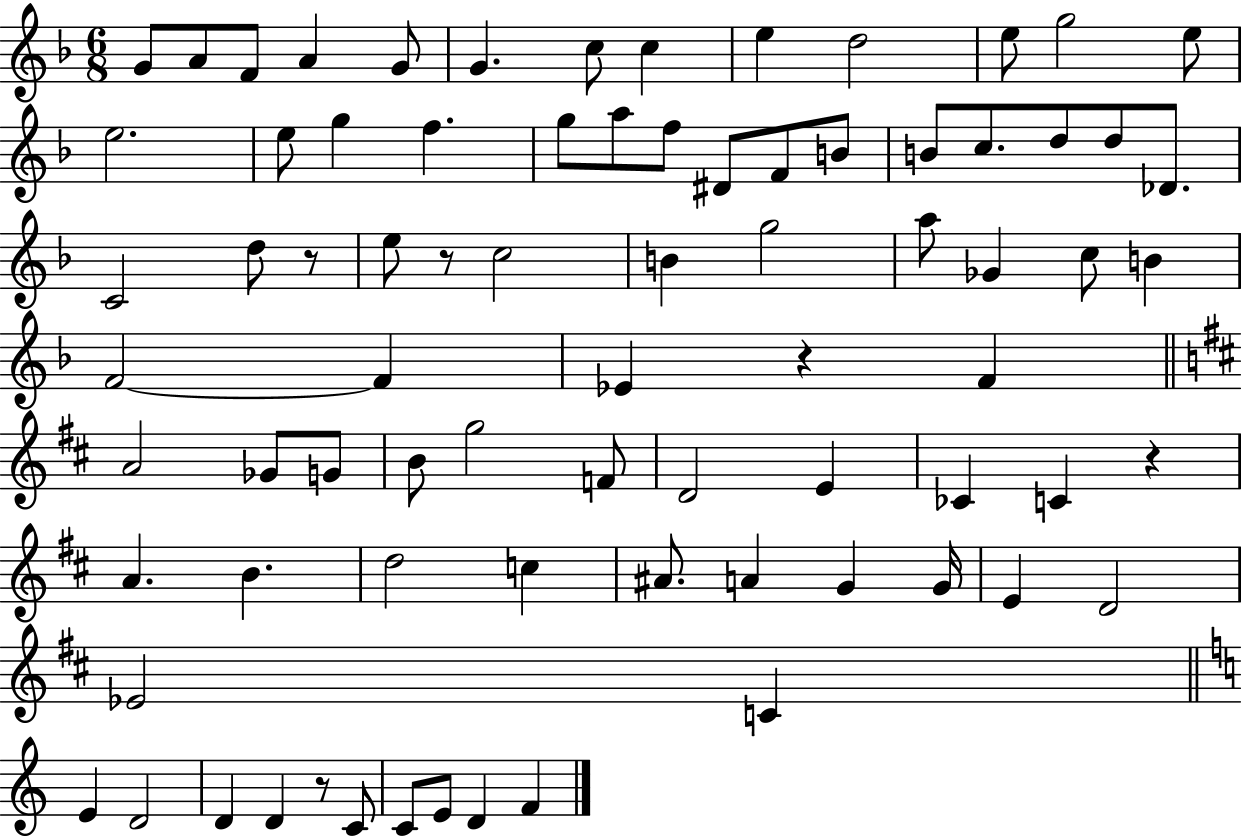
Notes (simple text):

G4/e A4/e F4/e A4/q G4/e G4/q. C5/e C5/q E5/q D5/h E5/e G5/h E5/e E5/h. E5/e G5/q F5/q. G5/e A5/e F5/e D#4/e F4/e B4/e B4/e C5/e. D5/e D5/e Db4/e. C4/h D5/e R/e E5/e R/e C5/h B4/q G5/h A5/e Gb4/q C5/e B4/q F4/h F4/q Eb4/q R/q F4/q A4/h Gb4/e G4/e B4/e G5/h F4/e D4/h E4/q Cb4/q C4/q R/q A4/q. B4/q. D5/h C5/q A#4/e. A4/q G4/q G4/s E4/q D4/h Eb4/h C4/q E4/q D4/h D4/q D4/q R/e C4/e C4/e E4/e D4/q F4/q